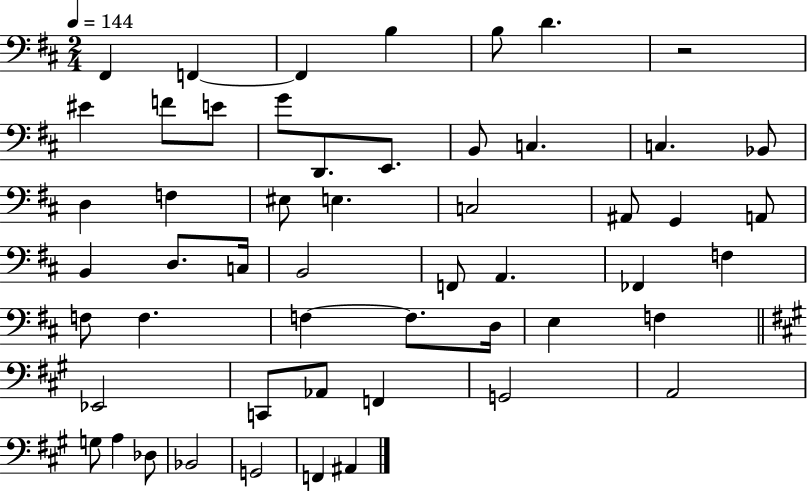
{
  \clef bass
  \numericTimeSignature
  \time 2/4
  \key d \major
  \tempo 4 = 144
  fis,4 f,4~ | f,4 b4 | b8 d'4. | r2 | \break eis'4 f'8 e'8 | g'8 d,8. e,8. | b,8 c4. | c4. bes,8 | \break d4 f4 | eis8 e4. | c2 | ais,8 g,4 a,8 | \break b,4 d8. c16 | b,2 | f,8 a,4. | fes,4 f4 | \break f8 f4. | f4~ f8. d16 | e4 f4 | \bar "||" \break \key a \major ees,2 | c,8 aes,8 f,4 | g,2 | a,2 | \break g8 a4 des8 | bes,2 | g,2 | f,4 ais,4 | \break \bar "|."
}